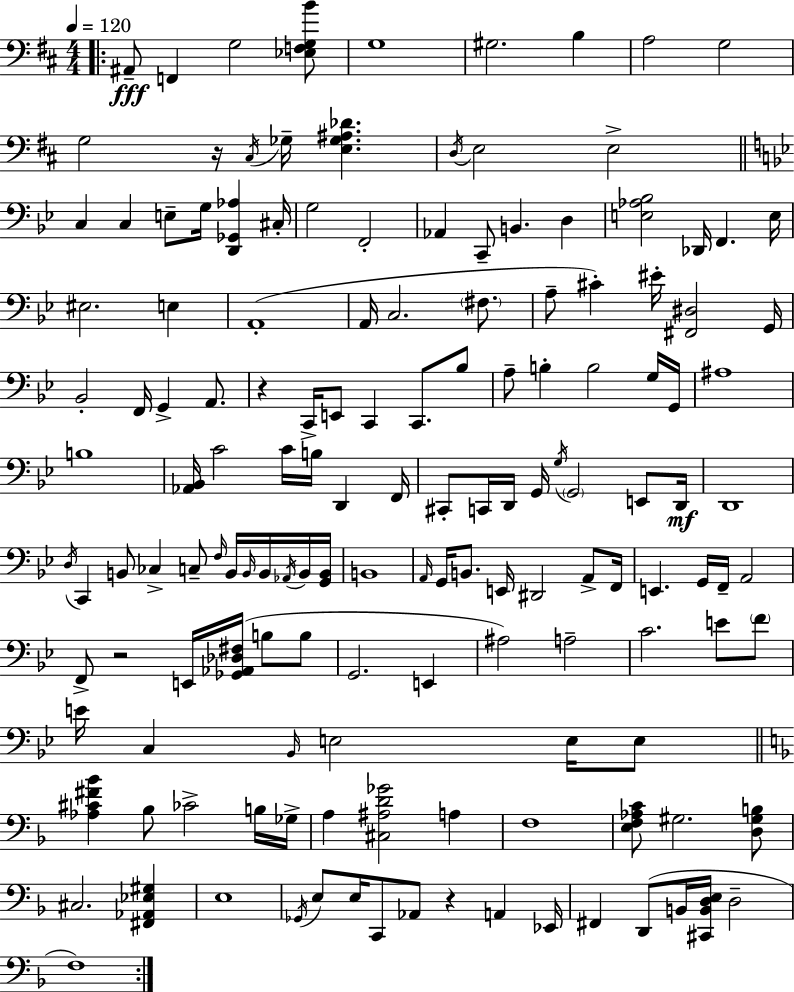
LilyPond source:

{
  \clef bass
  \numericTimeSignature
  \time 4/4
  \key d \major
  \tempo 4 = 120
  \repeat volta 2 { \bar ".|:" ais,8--\fff f,4 g2 <ees f g b'>8 | g1 | gis2. b4 | a2 g2 | \break g2 r16 \acciaccatura { cis16 } ges16-- <e ges ais des'>4. | \acciaccatura { d16 } e2 e2-> | \bar "||" \break \key bes \major c4 c4 e8-- g16 <d, ges, aes>4 cis16-. | g2 f,2-. | aes,4 c,8-- b,4. d4 | <e aes bes>2 des,16 f,4. e16 | \break eis2. e4 | a,1-.( | a,16 c2. \parenthesize fis8. | a8-- cis'4-.) eis'16-. <fis, dis>2 g,16 | \break bes,2-. f,16 g,4-> a,8. | r4 c,16-> e,8 c,4 c,8. bes8 | a8-- b4-. b2 g16 g,16 | ais1 | \break b1 | <aes, bes,>16 c'2 c'16 b16 d,4 f,16 | cis,8-. c,16 d,16 g,16 \acciaccatura { g16 } \parenthesize g,2 e,8 d,16\mf | d,1 | \break \acciaccatura { d16 } c,4 b,8 ces4-> c8-- \grace { f16 } b,16 \grace { b,16 } b,16 \acciaccatura { aes,16 } b,16 <g, b,>16 | b,1 | \grace { a,16 } g,16 b,8. e,16 dis,2 a,8-> f,16 | e,4. g,16 f,16-- a,2 | \break f,8-> r2 e,16 <ges, aes, des fis>16( b8 b8 | g,2. e,4 | ais2) a2-- | c'2. e'8 \parenthesize f'8 | \break e'16 c4 \grace { bes,16 } e2 e16 e8 | \bar "||" \break \key f \major <aes cis' fis' bes'>4 bes8 ces'2-> b16 ges16-> | a4 <cis ais d' ges'>2 a4 | f1 | <e f aes c'>8 gis2. <d gis b>8 | \break cis2. <fis, aes, ees gis>4 | e1 | \acciaccatura { ges,16 } e8 e16 c,8 aes,8 r4 a,4 ees,16 | fis,4 d,8( b,16 <cis, b, d e>16 d2-- | \break f1) | }
}